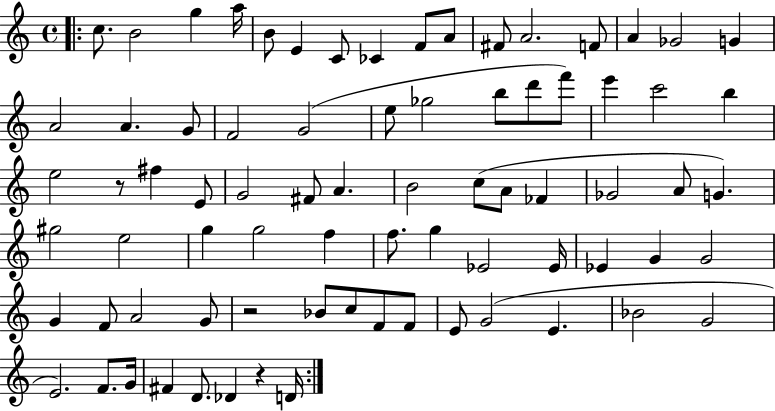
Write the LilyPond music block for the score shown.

{
  \clef treble
  \time 4/4
  \defaultTimeSignature
  \key c \major
  \repeat volta 2 { \bar ".|:" c''8. b'2 g''4 a''16 | b'8 e'4 c'8 ces'4 f'8 a'8 | fis'8 a'2. f'8 | a'4 ges'2 g'4 | \break a'2 a'4. g'8 | f'2 g'2( | e''8 ges''2 b''8 d'''8 f'''8) | e'''4 c'''2 b''4 | \break e''2 r8 fis''4 e'8 | g'2 fis'8 a'4. | b'2 c''8( a'8 fes'4 | ges'2 a'8 g'4.) | \break gis''2 e''2 | g''4 g''2 f''4 | f''8. g''4 ees'2 ees'16 | ees'4 g'4 g'2 | \break g'4 f'8 a'2 g'8 | r2 bes'8 c''8 f'8 f'8 | e'8 g'2( e'4. | bes'2 g'2 | \break e'2.) f'8. g'16 | fis'4 d'8. des'4 r4 d'16 | }
}